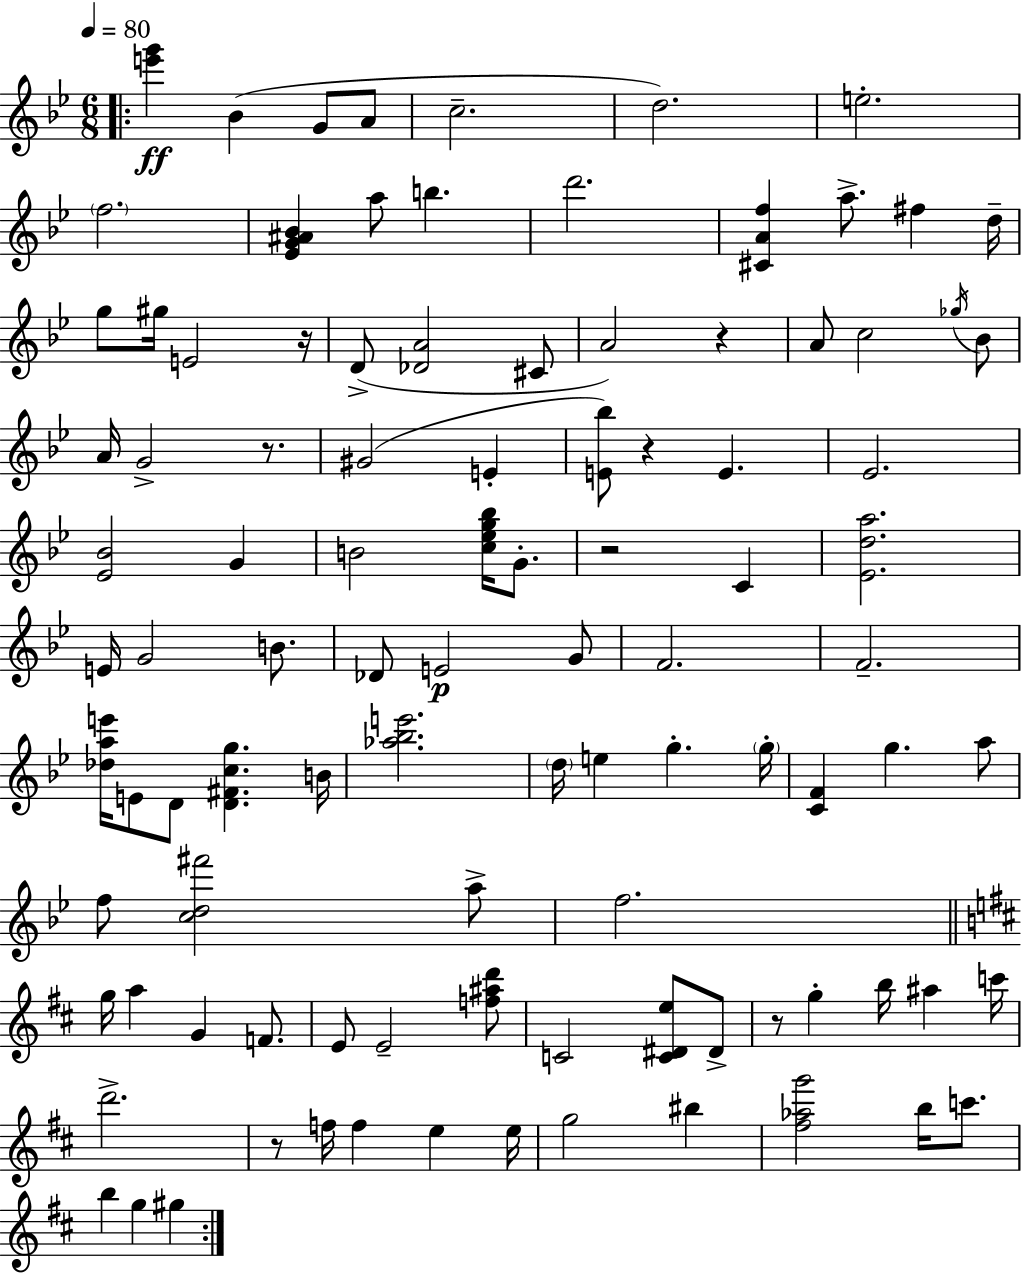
{
  \clef treble
  \numericTimeSignature
  \time 6/8
  \key bes \major
  \tempo 4 = 80
  \repeat volta 2 { \bar ".|:" <e''' g'''>4\ff bes'4( g'8 a'8 | c''2.-- | d''2.) | e''2.-. | \break \parenthesize f''2. | <ees' g' ais' bes'>4 a''8 b''4. | d'''2. | <cis' a' f''>4 a''8.-> fis''4 d''16-- | \break g''8 gis''16 e'2 r16 | d'8->( <des' a'>2 cis'8 | a'2) r4 | a'8 c''2 \acciaccatura { ges''16 } bes'8 | \break a'16 g'2-> r8. | gis'2( e'4-. | <e' bes''>8) r4 e'4. | ees'2. | \break <ees' bes'>2 g'4 | b'2 <c'' ees'' g'' bes''>16 g'8.-. | r2 c'4 | <ees' d'' a''>2. | \break e'16 g'2 b'8. | des'8 e'2\p g'8 | f'2. | f'2.-- | \break <des'' a'' e'''>16 e'8 d'8 <d' fis' c'' g''>4. b'16 | <aes'' bes'' e'''>2. | \parenthesize d''16 e''4 g''4.-. \parenthesize g''16-. | <c' f'>4 g''4. a''8 | \break f''8 <c'' d'' fis'''>2 a''8-> | f''2. | \bar "||" \break \key d \major g''16 a''4 g'4 f'8. | e'8 e'2-- <f'' ais'' d'''>8 | c'2 <c' dis' e''>8 dis'8-> | r8 g''4-. b''16 ais''4 c'''16 | \break d'''2.-> | r8 f''16 f''4 e''4 e''16 | g''2 bis''4 | <fis'' aes'' g'''>2 b''16 c'''8. | \break b''4 g''4 gis''4 | }
}